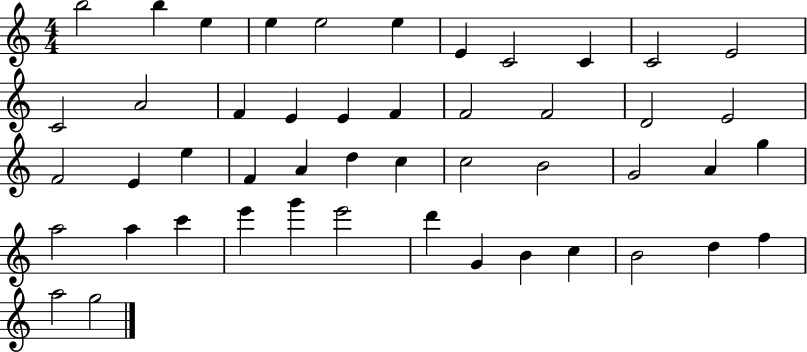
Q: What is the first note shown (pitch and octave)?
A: B5